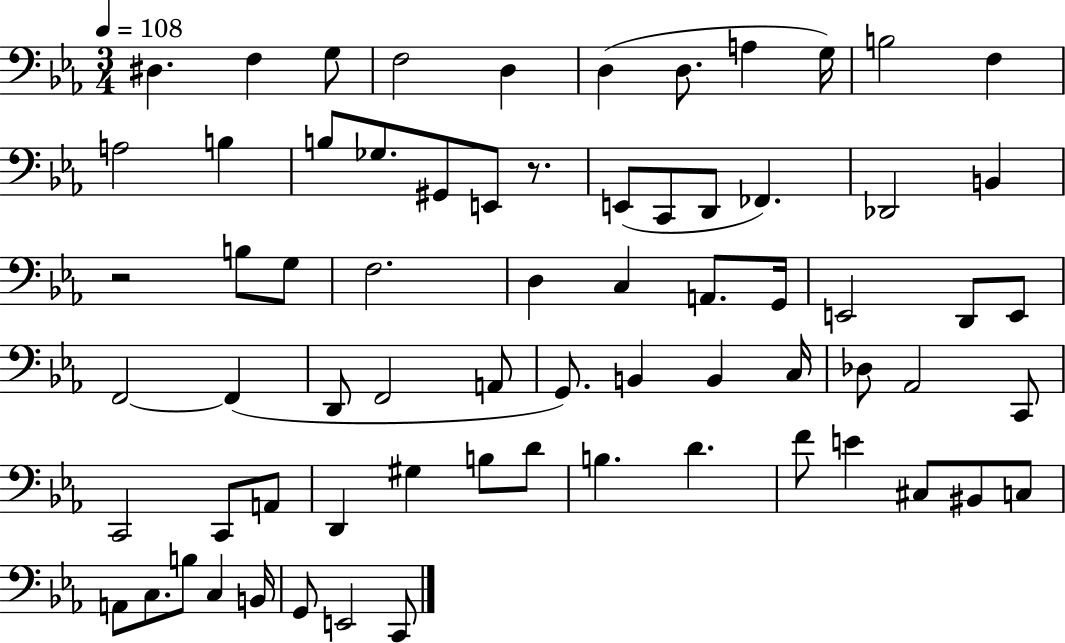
D#3/q. F3/q G3/e F3/h D3/q D3/q D3/e. A3/q G3/s B3/h F3/q A3/h B3/q B3/e Gb3/e. G#2/e E2/e R/e. E2/e C2/e D2/e Fb2/q. Db2/h B2/q R/h B3/e G3/e F3/h. D3/q C3/q A2/e. G2/s E2/h D2/e E2/e F2/h F2/q D2/e F2/h A2/e G2/e. B2/q B2/q C3/s Db3/e Ab2/h C2/e C2/h C2/e A2/e D2/q G#3/q B3/e D4/e B3/q. D4/q. F4/e E4/q C#3/e B#2/e C3/e A2/e C3/e. B3/e C3/q B2/s G2/e E2/h C2/e